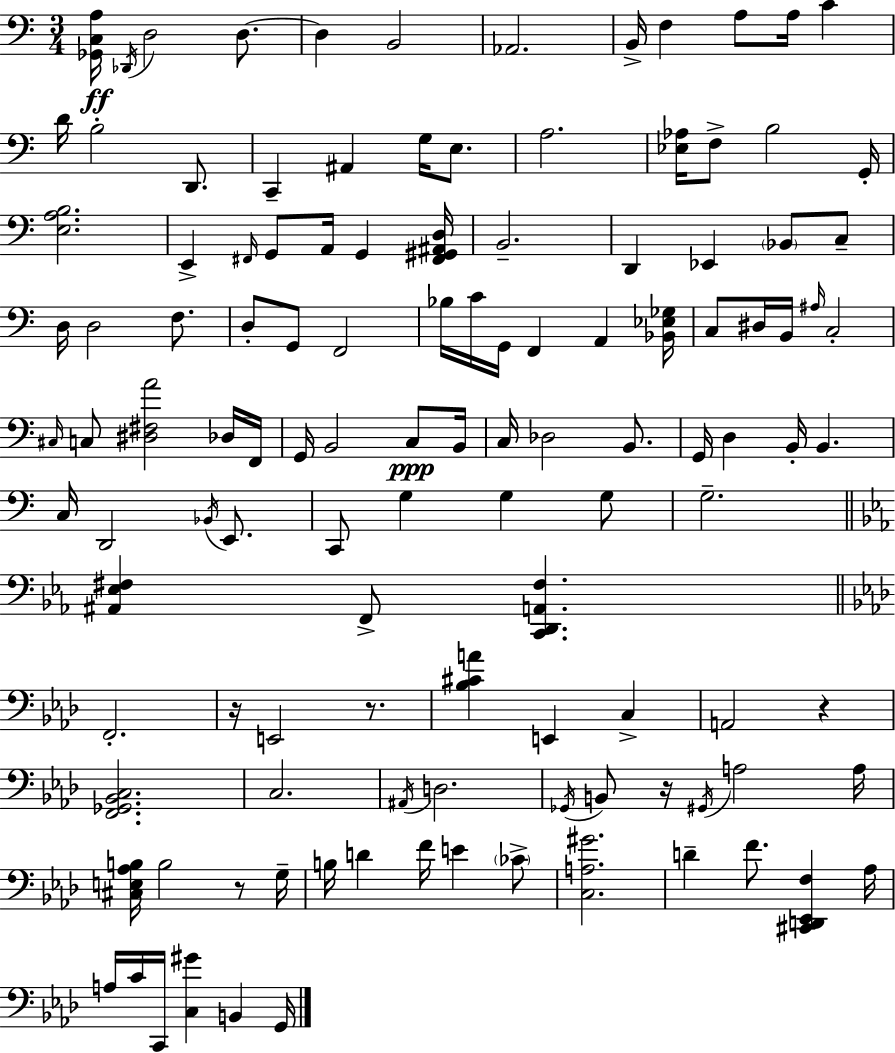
[Gb2,C3,A3]/s {Db2/s} D3/h D3/e. D3/q B2/h Ab2/h. B2/s F3/q A3/e A3/s C4/q D4/s B3/h D2/e. C2/q A#2/q G3/s E3/e. A3/h. [Eb3,Ab3]/s F3/e B3/h G2/s [E3,A3,B3]/h. E2/q {F#2/s} G2/e A2/s G2/q [F#2,G#2,A#2,D3]/s B2/h. D2/q Eb2/q Bb2/e C3/e D3/s D3/h F3/e. D3/e G2/e F2/h Bb3/s C4/s G2/s F2/q A2/q [Bb2,Eb3,Gb3]/s C3/e D#3/s B2/s {A#3/s} C3/h {C#3/s} C3/e [D#3,F#3,A4]/h Db3/s F2/s G2/s B2/h C3/e B2/s C3/s Db3/h B2/e. G2/s D3/q B2/s B2/q. C3/s D2/h {Bb2/s} E2/e. C2/e G3/q G3/q G3/e G3/h. [A#2,Eb3,F#3]/q F2/e [C2,D2,A2,F#3]/q. F2/h. R/s E2/h R/e. [Bb3,C#4,A4]/q E2/q C3/q A2/h R/q [F2,Gb2,Bb2,C3]/h. C3/h. {A#2/s} D3/h. {Gb2/s} B2/e R/s {G#2/s} A3/h A3/s [C#3,E3,Ab3,B3]/s B3/h R/e G3/s B3/s D4/q F4/s E4/q Cb4/e [C3,A3,G#4]/h. D4/q F4/e. [C#2,D2,Eb2,F3]/q Ab3/s A3/s C4/s C2/s [C3,G#4]/q B2/q G2/s